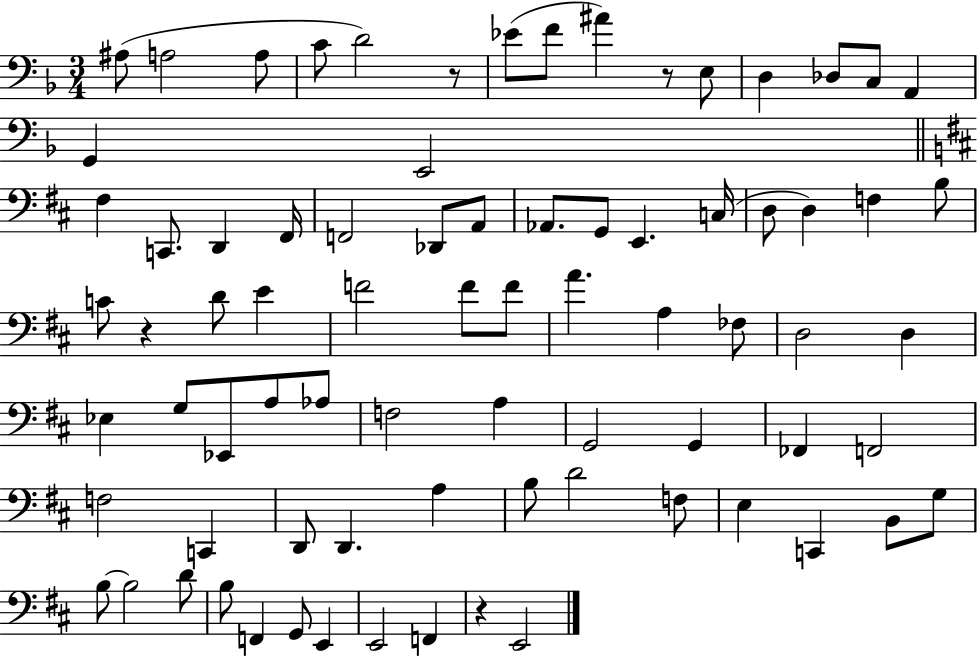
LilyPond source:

{
  \clef bass
  \numericTimeSignature
  \time 3/4
  \key f \major
  ais8( a2 a8 | c'8 d'2) r8 | ees'8( f'8 ais'4) r8 e8 | d4 des8 c8 a,4 | \break g,4 e,2 | \bar "||" \break \key d \major fis4 c,8. d,4 fis,16 | f,2 des,8 a,8 | aes,8. g,8 e,4. c16( | d8 d4) f4 b8 | \break c'8 r4 d'8 e'4 | f'2 f'8 f'8 | a'4. a4 fes8 | d2 d4 | \break ees4 g8 ees,8 a8 aes8 | f2 a4 | g,2 g,4 | fes,4 f,2 | \break f2 c,4 | d,8 d,4. a4 | b8 d'2 f8 | e4 c,4 b,8 g8 | \break b8~ b2 d'8 | b8 f,4 g,8 e,4 | e,2 f,4 | r4 e,2 | \break \bar "|."
}